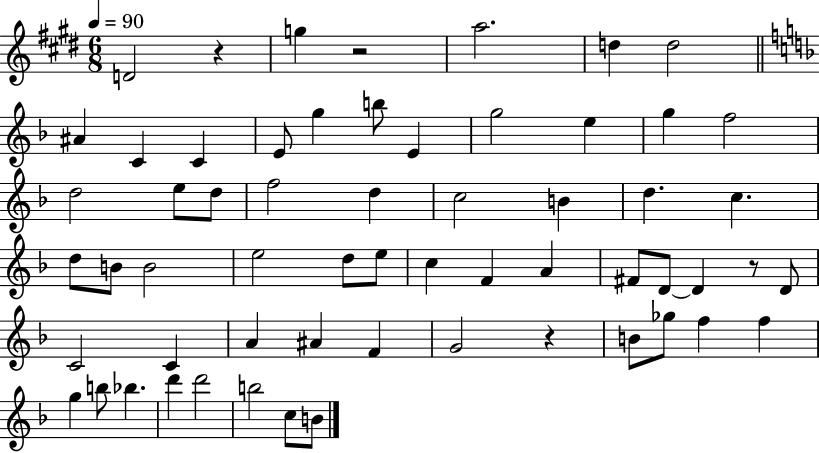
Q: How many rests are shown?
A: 4